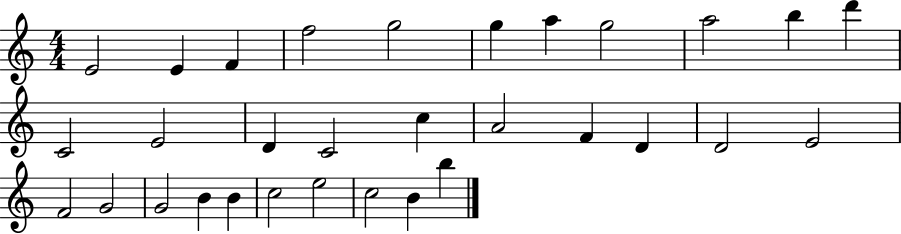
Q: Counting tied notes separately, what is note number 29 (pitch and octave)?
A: C5